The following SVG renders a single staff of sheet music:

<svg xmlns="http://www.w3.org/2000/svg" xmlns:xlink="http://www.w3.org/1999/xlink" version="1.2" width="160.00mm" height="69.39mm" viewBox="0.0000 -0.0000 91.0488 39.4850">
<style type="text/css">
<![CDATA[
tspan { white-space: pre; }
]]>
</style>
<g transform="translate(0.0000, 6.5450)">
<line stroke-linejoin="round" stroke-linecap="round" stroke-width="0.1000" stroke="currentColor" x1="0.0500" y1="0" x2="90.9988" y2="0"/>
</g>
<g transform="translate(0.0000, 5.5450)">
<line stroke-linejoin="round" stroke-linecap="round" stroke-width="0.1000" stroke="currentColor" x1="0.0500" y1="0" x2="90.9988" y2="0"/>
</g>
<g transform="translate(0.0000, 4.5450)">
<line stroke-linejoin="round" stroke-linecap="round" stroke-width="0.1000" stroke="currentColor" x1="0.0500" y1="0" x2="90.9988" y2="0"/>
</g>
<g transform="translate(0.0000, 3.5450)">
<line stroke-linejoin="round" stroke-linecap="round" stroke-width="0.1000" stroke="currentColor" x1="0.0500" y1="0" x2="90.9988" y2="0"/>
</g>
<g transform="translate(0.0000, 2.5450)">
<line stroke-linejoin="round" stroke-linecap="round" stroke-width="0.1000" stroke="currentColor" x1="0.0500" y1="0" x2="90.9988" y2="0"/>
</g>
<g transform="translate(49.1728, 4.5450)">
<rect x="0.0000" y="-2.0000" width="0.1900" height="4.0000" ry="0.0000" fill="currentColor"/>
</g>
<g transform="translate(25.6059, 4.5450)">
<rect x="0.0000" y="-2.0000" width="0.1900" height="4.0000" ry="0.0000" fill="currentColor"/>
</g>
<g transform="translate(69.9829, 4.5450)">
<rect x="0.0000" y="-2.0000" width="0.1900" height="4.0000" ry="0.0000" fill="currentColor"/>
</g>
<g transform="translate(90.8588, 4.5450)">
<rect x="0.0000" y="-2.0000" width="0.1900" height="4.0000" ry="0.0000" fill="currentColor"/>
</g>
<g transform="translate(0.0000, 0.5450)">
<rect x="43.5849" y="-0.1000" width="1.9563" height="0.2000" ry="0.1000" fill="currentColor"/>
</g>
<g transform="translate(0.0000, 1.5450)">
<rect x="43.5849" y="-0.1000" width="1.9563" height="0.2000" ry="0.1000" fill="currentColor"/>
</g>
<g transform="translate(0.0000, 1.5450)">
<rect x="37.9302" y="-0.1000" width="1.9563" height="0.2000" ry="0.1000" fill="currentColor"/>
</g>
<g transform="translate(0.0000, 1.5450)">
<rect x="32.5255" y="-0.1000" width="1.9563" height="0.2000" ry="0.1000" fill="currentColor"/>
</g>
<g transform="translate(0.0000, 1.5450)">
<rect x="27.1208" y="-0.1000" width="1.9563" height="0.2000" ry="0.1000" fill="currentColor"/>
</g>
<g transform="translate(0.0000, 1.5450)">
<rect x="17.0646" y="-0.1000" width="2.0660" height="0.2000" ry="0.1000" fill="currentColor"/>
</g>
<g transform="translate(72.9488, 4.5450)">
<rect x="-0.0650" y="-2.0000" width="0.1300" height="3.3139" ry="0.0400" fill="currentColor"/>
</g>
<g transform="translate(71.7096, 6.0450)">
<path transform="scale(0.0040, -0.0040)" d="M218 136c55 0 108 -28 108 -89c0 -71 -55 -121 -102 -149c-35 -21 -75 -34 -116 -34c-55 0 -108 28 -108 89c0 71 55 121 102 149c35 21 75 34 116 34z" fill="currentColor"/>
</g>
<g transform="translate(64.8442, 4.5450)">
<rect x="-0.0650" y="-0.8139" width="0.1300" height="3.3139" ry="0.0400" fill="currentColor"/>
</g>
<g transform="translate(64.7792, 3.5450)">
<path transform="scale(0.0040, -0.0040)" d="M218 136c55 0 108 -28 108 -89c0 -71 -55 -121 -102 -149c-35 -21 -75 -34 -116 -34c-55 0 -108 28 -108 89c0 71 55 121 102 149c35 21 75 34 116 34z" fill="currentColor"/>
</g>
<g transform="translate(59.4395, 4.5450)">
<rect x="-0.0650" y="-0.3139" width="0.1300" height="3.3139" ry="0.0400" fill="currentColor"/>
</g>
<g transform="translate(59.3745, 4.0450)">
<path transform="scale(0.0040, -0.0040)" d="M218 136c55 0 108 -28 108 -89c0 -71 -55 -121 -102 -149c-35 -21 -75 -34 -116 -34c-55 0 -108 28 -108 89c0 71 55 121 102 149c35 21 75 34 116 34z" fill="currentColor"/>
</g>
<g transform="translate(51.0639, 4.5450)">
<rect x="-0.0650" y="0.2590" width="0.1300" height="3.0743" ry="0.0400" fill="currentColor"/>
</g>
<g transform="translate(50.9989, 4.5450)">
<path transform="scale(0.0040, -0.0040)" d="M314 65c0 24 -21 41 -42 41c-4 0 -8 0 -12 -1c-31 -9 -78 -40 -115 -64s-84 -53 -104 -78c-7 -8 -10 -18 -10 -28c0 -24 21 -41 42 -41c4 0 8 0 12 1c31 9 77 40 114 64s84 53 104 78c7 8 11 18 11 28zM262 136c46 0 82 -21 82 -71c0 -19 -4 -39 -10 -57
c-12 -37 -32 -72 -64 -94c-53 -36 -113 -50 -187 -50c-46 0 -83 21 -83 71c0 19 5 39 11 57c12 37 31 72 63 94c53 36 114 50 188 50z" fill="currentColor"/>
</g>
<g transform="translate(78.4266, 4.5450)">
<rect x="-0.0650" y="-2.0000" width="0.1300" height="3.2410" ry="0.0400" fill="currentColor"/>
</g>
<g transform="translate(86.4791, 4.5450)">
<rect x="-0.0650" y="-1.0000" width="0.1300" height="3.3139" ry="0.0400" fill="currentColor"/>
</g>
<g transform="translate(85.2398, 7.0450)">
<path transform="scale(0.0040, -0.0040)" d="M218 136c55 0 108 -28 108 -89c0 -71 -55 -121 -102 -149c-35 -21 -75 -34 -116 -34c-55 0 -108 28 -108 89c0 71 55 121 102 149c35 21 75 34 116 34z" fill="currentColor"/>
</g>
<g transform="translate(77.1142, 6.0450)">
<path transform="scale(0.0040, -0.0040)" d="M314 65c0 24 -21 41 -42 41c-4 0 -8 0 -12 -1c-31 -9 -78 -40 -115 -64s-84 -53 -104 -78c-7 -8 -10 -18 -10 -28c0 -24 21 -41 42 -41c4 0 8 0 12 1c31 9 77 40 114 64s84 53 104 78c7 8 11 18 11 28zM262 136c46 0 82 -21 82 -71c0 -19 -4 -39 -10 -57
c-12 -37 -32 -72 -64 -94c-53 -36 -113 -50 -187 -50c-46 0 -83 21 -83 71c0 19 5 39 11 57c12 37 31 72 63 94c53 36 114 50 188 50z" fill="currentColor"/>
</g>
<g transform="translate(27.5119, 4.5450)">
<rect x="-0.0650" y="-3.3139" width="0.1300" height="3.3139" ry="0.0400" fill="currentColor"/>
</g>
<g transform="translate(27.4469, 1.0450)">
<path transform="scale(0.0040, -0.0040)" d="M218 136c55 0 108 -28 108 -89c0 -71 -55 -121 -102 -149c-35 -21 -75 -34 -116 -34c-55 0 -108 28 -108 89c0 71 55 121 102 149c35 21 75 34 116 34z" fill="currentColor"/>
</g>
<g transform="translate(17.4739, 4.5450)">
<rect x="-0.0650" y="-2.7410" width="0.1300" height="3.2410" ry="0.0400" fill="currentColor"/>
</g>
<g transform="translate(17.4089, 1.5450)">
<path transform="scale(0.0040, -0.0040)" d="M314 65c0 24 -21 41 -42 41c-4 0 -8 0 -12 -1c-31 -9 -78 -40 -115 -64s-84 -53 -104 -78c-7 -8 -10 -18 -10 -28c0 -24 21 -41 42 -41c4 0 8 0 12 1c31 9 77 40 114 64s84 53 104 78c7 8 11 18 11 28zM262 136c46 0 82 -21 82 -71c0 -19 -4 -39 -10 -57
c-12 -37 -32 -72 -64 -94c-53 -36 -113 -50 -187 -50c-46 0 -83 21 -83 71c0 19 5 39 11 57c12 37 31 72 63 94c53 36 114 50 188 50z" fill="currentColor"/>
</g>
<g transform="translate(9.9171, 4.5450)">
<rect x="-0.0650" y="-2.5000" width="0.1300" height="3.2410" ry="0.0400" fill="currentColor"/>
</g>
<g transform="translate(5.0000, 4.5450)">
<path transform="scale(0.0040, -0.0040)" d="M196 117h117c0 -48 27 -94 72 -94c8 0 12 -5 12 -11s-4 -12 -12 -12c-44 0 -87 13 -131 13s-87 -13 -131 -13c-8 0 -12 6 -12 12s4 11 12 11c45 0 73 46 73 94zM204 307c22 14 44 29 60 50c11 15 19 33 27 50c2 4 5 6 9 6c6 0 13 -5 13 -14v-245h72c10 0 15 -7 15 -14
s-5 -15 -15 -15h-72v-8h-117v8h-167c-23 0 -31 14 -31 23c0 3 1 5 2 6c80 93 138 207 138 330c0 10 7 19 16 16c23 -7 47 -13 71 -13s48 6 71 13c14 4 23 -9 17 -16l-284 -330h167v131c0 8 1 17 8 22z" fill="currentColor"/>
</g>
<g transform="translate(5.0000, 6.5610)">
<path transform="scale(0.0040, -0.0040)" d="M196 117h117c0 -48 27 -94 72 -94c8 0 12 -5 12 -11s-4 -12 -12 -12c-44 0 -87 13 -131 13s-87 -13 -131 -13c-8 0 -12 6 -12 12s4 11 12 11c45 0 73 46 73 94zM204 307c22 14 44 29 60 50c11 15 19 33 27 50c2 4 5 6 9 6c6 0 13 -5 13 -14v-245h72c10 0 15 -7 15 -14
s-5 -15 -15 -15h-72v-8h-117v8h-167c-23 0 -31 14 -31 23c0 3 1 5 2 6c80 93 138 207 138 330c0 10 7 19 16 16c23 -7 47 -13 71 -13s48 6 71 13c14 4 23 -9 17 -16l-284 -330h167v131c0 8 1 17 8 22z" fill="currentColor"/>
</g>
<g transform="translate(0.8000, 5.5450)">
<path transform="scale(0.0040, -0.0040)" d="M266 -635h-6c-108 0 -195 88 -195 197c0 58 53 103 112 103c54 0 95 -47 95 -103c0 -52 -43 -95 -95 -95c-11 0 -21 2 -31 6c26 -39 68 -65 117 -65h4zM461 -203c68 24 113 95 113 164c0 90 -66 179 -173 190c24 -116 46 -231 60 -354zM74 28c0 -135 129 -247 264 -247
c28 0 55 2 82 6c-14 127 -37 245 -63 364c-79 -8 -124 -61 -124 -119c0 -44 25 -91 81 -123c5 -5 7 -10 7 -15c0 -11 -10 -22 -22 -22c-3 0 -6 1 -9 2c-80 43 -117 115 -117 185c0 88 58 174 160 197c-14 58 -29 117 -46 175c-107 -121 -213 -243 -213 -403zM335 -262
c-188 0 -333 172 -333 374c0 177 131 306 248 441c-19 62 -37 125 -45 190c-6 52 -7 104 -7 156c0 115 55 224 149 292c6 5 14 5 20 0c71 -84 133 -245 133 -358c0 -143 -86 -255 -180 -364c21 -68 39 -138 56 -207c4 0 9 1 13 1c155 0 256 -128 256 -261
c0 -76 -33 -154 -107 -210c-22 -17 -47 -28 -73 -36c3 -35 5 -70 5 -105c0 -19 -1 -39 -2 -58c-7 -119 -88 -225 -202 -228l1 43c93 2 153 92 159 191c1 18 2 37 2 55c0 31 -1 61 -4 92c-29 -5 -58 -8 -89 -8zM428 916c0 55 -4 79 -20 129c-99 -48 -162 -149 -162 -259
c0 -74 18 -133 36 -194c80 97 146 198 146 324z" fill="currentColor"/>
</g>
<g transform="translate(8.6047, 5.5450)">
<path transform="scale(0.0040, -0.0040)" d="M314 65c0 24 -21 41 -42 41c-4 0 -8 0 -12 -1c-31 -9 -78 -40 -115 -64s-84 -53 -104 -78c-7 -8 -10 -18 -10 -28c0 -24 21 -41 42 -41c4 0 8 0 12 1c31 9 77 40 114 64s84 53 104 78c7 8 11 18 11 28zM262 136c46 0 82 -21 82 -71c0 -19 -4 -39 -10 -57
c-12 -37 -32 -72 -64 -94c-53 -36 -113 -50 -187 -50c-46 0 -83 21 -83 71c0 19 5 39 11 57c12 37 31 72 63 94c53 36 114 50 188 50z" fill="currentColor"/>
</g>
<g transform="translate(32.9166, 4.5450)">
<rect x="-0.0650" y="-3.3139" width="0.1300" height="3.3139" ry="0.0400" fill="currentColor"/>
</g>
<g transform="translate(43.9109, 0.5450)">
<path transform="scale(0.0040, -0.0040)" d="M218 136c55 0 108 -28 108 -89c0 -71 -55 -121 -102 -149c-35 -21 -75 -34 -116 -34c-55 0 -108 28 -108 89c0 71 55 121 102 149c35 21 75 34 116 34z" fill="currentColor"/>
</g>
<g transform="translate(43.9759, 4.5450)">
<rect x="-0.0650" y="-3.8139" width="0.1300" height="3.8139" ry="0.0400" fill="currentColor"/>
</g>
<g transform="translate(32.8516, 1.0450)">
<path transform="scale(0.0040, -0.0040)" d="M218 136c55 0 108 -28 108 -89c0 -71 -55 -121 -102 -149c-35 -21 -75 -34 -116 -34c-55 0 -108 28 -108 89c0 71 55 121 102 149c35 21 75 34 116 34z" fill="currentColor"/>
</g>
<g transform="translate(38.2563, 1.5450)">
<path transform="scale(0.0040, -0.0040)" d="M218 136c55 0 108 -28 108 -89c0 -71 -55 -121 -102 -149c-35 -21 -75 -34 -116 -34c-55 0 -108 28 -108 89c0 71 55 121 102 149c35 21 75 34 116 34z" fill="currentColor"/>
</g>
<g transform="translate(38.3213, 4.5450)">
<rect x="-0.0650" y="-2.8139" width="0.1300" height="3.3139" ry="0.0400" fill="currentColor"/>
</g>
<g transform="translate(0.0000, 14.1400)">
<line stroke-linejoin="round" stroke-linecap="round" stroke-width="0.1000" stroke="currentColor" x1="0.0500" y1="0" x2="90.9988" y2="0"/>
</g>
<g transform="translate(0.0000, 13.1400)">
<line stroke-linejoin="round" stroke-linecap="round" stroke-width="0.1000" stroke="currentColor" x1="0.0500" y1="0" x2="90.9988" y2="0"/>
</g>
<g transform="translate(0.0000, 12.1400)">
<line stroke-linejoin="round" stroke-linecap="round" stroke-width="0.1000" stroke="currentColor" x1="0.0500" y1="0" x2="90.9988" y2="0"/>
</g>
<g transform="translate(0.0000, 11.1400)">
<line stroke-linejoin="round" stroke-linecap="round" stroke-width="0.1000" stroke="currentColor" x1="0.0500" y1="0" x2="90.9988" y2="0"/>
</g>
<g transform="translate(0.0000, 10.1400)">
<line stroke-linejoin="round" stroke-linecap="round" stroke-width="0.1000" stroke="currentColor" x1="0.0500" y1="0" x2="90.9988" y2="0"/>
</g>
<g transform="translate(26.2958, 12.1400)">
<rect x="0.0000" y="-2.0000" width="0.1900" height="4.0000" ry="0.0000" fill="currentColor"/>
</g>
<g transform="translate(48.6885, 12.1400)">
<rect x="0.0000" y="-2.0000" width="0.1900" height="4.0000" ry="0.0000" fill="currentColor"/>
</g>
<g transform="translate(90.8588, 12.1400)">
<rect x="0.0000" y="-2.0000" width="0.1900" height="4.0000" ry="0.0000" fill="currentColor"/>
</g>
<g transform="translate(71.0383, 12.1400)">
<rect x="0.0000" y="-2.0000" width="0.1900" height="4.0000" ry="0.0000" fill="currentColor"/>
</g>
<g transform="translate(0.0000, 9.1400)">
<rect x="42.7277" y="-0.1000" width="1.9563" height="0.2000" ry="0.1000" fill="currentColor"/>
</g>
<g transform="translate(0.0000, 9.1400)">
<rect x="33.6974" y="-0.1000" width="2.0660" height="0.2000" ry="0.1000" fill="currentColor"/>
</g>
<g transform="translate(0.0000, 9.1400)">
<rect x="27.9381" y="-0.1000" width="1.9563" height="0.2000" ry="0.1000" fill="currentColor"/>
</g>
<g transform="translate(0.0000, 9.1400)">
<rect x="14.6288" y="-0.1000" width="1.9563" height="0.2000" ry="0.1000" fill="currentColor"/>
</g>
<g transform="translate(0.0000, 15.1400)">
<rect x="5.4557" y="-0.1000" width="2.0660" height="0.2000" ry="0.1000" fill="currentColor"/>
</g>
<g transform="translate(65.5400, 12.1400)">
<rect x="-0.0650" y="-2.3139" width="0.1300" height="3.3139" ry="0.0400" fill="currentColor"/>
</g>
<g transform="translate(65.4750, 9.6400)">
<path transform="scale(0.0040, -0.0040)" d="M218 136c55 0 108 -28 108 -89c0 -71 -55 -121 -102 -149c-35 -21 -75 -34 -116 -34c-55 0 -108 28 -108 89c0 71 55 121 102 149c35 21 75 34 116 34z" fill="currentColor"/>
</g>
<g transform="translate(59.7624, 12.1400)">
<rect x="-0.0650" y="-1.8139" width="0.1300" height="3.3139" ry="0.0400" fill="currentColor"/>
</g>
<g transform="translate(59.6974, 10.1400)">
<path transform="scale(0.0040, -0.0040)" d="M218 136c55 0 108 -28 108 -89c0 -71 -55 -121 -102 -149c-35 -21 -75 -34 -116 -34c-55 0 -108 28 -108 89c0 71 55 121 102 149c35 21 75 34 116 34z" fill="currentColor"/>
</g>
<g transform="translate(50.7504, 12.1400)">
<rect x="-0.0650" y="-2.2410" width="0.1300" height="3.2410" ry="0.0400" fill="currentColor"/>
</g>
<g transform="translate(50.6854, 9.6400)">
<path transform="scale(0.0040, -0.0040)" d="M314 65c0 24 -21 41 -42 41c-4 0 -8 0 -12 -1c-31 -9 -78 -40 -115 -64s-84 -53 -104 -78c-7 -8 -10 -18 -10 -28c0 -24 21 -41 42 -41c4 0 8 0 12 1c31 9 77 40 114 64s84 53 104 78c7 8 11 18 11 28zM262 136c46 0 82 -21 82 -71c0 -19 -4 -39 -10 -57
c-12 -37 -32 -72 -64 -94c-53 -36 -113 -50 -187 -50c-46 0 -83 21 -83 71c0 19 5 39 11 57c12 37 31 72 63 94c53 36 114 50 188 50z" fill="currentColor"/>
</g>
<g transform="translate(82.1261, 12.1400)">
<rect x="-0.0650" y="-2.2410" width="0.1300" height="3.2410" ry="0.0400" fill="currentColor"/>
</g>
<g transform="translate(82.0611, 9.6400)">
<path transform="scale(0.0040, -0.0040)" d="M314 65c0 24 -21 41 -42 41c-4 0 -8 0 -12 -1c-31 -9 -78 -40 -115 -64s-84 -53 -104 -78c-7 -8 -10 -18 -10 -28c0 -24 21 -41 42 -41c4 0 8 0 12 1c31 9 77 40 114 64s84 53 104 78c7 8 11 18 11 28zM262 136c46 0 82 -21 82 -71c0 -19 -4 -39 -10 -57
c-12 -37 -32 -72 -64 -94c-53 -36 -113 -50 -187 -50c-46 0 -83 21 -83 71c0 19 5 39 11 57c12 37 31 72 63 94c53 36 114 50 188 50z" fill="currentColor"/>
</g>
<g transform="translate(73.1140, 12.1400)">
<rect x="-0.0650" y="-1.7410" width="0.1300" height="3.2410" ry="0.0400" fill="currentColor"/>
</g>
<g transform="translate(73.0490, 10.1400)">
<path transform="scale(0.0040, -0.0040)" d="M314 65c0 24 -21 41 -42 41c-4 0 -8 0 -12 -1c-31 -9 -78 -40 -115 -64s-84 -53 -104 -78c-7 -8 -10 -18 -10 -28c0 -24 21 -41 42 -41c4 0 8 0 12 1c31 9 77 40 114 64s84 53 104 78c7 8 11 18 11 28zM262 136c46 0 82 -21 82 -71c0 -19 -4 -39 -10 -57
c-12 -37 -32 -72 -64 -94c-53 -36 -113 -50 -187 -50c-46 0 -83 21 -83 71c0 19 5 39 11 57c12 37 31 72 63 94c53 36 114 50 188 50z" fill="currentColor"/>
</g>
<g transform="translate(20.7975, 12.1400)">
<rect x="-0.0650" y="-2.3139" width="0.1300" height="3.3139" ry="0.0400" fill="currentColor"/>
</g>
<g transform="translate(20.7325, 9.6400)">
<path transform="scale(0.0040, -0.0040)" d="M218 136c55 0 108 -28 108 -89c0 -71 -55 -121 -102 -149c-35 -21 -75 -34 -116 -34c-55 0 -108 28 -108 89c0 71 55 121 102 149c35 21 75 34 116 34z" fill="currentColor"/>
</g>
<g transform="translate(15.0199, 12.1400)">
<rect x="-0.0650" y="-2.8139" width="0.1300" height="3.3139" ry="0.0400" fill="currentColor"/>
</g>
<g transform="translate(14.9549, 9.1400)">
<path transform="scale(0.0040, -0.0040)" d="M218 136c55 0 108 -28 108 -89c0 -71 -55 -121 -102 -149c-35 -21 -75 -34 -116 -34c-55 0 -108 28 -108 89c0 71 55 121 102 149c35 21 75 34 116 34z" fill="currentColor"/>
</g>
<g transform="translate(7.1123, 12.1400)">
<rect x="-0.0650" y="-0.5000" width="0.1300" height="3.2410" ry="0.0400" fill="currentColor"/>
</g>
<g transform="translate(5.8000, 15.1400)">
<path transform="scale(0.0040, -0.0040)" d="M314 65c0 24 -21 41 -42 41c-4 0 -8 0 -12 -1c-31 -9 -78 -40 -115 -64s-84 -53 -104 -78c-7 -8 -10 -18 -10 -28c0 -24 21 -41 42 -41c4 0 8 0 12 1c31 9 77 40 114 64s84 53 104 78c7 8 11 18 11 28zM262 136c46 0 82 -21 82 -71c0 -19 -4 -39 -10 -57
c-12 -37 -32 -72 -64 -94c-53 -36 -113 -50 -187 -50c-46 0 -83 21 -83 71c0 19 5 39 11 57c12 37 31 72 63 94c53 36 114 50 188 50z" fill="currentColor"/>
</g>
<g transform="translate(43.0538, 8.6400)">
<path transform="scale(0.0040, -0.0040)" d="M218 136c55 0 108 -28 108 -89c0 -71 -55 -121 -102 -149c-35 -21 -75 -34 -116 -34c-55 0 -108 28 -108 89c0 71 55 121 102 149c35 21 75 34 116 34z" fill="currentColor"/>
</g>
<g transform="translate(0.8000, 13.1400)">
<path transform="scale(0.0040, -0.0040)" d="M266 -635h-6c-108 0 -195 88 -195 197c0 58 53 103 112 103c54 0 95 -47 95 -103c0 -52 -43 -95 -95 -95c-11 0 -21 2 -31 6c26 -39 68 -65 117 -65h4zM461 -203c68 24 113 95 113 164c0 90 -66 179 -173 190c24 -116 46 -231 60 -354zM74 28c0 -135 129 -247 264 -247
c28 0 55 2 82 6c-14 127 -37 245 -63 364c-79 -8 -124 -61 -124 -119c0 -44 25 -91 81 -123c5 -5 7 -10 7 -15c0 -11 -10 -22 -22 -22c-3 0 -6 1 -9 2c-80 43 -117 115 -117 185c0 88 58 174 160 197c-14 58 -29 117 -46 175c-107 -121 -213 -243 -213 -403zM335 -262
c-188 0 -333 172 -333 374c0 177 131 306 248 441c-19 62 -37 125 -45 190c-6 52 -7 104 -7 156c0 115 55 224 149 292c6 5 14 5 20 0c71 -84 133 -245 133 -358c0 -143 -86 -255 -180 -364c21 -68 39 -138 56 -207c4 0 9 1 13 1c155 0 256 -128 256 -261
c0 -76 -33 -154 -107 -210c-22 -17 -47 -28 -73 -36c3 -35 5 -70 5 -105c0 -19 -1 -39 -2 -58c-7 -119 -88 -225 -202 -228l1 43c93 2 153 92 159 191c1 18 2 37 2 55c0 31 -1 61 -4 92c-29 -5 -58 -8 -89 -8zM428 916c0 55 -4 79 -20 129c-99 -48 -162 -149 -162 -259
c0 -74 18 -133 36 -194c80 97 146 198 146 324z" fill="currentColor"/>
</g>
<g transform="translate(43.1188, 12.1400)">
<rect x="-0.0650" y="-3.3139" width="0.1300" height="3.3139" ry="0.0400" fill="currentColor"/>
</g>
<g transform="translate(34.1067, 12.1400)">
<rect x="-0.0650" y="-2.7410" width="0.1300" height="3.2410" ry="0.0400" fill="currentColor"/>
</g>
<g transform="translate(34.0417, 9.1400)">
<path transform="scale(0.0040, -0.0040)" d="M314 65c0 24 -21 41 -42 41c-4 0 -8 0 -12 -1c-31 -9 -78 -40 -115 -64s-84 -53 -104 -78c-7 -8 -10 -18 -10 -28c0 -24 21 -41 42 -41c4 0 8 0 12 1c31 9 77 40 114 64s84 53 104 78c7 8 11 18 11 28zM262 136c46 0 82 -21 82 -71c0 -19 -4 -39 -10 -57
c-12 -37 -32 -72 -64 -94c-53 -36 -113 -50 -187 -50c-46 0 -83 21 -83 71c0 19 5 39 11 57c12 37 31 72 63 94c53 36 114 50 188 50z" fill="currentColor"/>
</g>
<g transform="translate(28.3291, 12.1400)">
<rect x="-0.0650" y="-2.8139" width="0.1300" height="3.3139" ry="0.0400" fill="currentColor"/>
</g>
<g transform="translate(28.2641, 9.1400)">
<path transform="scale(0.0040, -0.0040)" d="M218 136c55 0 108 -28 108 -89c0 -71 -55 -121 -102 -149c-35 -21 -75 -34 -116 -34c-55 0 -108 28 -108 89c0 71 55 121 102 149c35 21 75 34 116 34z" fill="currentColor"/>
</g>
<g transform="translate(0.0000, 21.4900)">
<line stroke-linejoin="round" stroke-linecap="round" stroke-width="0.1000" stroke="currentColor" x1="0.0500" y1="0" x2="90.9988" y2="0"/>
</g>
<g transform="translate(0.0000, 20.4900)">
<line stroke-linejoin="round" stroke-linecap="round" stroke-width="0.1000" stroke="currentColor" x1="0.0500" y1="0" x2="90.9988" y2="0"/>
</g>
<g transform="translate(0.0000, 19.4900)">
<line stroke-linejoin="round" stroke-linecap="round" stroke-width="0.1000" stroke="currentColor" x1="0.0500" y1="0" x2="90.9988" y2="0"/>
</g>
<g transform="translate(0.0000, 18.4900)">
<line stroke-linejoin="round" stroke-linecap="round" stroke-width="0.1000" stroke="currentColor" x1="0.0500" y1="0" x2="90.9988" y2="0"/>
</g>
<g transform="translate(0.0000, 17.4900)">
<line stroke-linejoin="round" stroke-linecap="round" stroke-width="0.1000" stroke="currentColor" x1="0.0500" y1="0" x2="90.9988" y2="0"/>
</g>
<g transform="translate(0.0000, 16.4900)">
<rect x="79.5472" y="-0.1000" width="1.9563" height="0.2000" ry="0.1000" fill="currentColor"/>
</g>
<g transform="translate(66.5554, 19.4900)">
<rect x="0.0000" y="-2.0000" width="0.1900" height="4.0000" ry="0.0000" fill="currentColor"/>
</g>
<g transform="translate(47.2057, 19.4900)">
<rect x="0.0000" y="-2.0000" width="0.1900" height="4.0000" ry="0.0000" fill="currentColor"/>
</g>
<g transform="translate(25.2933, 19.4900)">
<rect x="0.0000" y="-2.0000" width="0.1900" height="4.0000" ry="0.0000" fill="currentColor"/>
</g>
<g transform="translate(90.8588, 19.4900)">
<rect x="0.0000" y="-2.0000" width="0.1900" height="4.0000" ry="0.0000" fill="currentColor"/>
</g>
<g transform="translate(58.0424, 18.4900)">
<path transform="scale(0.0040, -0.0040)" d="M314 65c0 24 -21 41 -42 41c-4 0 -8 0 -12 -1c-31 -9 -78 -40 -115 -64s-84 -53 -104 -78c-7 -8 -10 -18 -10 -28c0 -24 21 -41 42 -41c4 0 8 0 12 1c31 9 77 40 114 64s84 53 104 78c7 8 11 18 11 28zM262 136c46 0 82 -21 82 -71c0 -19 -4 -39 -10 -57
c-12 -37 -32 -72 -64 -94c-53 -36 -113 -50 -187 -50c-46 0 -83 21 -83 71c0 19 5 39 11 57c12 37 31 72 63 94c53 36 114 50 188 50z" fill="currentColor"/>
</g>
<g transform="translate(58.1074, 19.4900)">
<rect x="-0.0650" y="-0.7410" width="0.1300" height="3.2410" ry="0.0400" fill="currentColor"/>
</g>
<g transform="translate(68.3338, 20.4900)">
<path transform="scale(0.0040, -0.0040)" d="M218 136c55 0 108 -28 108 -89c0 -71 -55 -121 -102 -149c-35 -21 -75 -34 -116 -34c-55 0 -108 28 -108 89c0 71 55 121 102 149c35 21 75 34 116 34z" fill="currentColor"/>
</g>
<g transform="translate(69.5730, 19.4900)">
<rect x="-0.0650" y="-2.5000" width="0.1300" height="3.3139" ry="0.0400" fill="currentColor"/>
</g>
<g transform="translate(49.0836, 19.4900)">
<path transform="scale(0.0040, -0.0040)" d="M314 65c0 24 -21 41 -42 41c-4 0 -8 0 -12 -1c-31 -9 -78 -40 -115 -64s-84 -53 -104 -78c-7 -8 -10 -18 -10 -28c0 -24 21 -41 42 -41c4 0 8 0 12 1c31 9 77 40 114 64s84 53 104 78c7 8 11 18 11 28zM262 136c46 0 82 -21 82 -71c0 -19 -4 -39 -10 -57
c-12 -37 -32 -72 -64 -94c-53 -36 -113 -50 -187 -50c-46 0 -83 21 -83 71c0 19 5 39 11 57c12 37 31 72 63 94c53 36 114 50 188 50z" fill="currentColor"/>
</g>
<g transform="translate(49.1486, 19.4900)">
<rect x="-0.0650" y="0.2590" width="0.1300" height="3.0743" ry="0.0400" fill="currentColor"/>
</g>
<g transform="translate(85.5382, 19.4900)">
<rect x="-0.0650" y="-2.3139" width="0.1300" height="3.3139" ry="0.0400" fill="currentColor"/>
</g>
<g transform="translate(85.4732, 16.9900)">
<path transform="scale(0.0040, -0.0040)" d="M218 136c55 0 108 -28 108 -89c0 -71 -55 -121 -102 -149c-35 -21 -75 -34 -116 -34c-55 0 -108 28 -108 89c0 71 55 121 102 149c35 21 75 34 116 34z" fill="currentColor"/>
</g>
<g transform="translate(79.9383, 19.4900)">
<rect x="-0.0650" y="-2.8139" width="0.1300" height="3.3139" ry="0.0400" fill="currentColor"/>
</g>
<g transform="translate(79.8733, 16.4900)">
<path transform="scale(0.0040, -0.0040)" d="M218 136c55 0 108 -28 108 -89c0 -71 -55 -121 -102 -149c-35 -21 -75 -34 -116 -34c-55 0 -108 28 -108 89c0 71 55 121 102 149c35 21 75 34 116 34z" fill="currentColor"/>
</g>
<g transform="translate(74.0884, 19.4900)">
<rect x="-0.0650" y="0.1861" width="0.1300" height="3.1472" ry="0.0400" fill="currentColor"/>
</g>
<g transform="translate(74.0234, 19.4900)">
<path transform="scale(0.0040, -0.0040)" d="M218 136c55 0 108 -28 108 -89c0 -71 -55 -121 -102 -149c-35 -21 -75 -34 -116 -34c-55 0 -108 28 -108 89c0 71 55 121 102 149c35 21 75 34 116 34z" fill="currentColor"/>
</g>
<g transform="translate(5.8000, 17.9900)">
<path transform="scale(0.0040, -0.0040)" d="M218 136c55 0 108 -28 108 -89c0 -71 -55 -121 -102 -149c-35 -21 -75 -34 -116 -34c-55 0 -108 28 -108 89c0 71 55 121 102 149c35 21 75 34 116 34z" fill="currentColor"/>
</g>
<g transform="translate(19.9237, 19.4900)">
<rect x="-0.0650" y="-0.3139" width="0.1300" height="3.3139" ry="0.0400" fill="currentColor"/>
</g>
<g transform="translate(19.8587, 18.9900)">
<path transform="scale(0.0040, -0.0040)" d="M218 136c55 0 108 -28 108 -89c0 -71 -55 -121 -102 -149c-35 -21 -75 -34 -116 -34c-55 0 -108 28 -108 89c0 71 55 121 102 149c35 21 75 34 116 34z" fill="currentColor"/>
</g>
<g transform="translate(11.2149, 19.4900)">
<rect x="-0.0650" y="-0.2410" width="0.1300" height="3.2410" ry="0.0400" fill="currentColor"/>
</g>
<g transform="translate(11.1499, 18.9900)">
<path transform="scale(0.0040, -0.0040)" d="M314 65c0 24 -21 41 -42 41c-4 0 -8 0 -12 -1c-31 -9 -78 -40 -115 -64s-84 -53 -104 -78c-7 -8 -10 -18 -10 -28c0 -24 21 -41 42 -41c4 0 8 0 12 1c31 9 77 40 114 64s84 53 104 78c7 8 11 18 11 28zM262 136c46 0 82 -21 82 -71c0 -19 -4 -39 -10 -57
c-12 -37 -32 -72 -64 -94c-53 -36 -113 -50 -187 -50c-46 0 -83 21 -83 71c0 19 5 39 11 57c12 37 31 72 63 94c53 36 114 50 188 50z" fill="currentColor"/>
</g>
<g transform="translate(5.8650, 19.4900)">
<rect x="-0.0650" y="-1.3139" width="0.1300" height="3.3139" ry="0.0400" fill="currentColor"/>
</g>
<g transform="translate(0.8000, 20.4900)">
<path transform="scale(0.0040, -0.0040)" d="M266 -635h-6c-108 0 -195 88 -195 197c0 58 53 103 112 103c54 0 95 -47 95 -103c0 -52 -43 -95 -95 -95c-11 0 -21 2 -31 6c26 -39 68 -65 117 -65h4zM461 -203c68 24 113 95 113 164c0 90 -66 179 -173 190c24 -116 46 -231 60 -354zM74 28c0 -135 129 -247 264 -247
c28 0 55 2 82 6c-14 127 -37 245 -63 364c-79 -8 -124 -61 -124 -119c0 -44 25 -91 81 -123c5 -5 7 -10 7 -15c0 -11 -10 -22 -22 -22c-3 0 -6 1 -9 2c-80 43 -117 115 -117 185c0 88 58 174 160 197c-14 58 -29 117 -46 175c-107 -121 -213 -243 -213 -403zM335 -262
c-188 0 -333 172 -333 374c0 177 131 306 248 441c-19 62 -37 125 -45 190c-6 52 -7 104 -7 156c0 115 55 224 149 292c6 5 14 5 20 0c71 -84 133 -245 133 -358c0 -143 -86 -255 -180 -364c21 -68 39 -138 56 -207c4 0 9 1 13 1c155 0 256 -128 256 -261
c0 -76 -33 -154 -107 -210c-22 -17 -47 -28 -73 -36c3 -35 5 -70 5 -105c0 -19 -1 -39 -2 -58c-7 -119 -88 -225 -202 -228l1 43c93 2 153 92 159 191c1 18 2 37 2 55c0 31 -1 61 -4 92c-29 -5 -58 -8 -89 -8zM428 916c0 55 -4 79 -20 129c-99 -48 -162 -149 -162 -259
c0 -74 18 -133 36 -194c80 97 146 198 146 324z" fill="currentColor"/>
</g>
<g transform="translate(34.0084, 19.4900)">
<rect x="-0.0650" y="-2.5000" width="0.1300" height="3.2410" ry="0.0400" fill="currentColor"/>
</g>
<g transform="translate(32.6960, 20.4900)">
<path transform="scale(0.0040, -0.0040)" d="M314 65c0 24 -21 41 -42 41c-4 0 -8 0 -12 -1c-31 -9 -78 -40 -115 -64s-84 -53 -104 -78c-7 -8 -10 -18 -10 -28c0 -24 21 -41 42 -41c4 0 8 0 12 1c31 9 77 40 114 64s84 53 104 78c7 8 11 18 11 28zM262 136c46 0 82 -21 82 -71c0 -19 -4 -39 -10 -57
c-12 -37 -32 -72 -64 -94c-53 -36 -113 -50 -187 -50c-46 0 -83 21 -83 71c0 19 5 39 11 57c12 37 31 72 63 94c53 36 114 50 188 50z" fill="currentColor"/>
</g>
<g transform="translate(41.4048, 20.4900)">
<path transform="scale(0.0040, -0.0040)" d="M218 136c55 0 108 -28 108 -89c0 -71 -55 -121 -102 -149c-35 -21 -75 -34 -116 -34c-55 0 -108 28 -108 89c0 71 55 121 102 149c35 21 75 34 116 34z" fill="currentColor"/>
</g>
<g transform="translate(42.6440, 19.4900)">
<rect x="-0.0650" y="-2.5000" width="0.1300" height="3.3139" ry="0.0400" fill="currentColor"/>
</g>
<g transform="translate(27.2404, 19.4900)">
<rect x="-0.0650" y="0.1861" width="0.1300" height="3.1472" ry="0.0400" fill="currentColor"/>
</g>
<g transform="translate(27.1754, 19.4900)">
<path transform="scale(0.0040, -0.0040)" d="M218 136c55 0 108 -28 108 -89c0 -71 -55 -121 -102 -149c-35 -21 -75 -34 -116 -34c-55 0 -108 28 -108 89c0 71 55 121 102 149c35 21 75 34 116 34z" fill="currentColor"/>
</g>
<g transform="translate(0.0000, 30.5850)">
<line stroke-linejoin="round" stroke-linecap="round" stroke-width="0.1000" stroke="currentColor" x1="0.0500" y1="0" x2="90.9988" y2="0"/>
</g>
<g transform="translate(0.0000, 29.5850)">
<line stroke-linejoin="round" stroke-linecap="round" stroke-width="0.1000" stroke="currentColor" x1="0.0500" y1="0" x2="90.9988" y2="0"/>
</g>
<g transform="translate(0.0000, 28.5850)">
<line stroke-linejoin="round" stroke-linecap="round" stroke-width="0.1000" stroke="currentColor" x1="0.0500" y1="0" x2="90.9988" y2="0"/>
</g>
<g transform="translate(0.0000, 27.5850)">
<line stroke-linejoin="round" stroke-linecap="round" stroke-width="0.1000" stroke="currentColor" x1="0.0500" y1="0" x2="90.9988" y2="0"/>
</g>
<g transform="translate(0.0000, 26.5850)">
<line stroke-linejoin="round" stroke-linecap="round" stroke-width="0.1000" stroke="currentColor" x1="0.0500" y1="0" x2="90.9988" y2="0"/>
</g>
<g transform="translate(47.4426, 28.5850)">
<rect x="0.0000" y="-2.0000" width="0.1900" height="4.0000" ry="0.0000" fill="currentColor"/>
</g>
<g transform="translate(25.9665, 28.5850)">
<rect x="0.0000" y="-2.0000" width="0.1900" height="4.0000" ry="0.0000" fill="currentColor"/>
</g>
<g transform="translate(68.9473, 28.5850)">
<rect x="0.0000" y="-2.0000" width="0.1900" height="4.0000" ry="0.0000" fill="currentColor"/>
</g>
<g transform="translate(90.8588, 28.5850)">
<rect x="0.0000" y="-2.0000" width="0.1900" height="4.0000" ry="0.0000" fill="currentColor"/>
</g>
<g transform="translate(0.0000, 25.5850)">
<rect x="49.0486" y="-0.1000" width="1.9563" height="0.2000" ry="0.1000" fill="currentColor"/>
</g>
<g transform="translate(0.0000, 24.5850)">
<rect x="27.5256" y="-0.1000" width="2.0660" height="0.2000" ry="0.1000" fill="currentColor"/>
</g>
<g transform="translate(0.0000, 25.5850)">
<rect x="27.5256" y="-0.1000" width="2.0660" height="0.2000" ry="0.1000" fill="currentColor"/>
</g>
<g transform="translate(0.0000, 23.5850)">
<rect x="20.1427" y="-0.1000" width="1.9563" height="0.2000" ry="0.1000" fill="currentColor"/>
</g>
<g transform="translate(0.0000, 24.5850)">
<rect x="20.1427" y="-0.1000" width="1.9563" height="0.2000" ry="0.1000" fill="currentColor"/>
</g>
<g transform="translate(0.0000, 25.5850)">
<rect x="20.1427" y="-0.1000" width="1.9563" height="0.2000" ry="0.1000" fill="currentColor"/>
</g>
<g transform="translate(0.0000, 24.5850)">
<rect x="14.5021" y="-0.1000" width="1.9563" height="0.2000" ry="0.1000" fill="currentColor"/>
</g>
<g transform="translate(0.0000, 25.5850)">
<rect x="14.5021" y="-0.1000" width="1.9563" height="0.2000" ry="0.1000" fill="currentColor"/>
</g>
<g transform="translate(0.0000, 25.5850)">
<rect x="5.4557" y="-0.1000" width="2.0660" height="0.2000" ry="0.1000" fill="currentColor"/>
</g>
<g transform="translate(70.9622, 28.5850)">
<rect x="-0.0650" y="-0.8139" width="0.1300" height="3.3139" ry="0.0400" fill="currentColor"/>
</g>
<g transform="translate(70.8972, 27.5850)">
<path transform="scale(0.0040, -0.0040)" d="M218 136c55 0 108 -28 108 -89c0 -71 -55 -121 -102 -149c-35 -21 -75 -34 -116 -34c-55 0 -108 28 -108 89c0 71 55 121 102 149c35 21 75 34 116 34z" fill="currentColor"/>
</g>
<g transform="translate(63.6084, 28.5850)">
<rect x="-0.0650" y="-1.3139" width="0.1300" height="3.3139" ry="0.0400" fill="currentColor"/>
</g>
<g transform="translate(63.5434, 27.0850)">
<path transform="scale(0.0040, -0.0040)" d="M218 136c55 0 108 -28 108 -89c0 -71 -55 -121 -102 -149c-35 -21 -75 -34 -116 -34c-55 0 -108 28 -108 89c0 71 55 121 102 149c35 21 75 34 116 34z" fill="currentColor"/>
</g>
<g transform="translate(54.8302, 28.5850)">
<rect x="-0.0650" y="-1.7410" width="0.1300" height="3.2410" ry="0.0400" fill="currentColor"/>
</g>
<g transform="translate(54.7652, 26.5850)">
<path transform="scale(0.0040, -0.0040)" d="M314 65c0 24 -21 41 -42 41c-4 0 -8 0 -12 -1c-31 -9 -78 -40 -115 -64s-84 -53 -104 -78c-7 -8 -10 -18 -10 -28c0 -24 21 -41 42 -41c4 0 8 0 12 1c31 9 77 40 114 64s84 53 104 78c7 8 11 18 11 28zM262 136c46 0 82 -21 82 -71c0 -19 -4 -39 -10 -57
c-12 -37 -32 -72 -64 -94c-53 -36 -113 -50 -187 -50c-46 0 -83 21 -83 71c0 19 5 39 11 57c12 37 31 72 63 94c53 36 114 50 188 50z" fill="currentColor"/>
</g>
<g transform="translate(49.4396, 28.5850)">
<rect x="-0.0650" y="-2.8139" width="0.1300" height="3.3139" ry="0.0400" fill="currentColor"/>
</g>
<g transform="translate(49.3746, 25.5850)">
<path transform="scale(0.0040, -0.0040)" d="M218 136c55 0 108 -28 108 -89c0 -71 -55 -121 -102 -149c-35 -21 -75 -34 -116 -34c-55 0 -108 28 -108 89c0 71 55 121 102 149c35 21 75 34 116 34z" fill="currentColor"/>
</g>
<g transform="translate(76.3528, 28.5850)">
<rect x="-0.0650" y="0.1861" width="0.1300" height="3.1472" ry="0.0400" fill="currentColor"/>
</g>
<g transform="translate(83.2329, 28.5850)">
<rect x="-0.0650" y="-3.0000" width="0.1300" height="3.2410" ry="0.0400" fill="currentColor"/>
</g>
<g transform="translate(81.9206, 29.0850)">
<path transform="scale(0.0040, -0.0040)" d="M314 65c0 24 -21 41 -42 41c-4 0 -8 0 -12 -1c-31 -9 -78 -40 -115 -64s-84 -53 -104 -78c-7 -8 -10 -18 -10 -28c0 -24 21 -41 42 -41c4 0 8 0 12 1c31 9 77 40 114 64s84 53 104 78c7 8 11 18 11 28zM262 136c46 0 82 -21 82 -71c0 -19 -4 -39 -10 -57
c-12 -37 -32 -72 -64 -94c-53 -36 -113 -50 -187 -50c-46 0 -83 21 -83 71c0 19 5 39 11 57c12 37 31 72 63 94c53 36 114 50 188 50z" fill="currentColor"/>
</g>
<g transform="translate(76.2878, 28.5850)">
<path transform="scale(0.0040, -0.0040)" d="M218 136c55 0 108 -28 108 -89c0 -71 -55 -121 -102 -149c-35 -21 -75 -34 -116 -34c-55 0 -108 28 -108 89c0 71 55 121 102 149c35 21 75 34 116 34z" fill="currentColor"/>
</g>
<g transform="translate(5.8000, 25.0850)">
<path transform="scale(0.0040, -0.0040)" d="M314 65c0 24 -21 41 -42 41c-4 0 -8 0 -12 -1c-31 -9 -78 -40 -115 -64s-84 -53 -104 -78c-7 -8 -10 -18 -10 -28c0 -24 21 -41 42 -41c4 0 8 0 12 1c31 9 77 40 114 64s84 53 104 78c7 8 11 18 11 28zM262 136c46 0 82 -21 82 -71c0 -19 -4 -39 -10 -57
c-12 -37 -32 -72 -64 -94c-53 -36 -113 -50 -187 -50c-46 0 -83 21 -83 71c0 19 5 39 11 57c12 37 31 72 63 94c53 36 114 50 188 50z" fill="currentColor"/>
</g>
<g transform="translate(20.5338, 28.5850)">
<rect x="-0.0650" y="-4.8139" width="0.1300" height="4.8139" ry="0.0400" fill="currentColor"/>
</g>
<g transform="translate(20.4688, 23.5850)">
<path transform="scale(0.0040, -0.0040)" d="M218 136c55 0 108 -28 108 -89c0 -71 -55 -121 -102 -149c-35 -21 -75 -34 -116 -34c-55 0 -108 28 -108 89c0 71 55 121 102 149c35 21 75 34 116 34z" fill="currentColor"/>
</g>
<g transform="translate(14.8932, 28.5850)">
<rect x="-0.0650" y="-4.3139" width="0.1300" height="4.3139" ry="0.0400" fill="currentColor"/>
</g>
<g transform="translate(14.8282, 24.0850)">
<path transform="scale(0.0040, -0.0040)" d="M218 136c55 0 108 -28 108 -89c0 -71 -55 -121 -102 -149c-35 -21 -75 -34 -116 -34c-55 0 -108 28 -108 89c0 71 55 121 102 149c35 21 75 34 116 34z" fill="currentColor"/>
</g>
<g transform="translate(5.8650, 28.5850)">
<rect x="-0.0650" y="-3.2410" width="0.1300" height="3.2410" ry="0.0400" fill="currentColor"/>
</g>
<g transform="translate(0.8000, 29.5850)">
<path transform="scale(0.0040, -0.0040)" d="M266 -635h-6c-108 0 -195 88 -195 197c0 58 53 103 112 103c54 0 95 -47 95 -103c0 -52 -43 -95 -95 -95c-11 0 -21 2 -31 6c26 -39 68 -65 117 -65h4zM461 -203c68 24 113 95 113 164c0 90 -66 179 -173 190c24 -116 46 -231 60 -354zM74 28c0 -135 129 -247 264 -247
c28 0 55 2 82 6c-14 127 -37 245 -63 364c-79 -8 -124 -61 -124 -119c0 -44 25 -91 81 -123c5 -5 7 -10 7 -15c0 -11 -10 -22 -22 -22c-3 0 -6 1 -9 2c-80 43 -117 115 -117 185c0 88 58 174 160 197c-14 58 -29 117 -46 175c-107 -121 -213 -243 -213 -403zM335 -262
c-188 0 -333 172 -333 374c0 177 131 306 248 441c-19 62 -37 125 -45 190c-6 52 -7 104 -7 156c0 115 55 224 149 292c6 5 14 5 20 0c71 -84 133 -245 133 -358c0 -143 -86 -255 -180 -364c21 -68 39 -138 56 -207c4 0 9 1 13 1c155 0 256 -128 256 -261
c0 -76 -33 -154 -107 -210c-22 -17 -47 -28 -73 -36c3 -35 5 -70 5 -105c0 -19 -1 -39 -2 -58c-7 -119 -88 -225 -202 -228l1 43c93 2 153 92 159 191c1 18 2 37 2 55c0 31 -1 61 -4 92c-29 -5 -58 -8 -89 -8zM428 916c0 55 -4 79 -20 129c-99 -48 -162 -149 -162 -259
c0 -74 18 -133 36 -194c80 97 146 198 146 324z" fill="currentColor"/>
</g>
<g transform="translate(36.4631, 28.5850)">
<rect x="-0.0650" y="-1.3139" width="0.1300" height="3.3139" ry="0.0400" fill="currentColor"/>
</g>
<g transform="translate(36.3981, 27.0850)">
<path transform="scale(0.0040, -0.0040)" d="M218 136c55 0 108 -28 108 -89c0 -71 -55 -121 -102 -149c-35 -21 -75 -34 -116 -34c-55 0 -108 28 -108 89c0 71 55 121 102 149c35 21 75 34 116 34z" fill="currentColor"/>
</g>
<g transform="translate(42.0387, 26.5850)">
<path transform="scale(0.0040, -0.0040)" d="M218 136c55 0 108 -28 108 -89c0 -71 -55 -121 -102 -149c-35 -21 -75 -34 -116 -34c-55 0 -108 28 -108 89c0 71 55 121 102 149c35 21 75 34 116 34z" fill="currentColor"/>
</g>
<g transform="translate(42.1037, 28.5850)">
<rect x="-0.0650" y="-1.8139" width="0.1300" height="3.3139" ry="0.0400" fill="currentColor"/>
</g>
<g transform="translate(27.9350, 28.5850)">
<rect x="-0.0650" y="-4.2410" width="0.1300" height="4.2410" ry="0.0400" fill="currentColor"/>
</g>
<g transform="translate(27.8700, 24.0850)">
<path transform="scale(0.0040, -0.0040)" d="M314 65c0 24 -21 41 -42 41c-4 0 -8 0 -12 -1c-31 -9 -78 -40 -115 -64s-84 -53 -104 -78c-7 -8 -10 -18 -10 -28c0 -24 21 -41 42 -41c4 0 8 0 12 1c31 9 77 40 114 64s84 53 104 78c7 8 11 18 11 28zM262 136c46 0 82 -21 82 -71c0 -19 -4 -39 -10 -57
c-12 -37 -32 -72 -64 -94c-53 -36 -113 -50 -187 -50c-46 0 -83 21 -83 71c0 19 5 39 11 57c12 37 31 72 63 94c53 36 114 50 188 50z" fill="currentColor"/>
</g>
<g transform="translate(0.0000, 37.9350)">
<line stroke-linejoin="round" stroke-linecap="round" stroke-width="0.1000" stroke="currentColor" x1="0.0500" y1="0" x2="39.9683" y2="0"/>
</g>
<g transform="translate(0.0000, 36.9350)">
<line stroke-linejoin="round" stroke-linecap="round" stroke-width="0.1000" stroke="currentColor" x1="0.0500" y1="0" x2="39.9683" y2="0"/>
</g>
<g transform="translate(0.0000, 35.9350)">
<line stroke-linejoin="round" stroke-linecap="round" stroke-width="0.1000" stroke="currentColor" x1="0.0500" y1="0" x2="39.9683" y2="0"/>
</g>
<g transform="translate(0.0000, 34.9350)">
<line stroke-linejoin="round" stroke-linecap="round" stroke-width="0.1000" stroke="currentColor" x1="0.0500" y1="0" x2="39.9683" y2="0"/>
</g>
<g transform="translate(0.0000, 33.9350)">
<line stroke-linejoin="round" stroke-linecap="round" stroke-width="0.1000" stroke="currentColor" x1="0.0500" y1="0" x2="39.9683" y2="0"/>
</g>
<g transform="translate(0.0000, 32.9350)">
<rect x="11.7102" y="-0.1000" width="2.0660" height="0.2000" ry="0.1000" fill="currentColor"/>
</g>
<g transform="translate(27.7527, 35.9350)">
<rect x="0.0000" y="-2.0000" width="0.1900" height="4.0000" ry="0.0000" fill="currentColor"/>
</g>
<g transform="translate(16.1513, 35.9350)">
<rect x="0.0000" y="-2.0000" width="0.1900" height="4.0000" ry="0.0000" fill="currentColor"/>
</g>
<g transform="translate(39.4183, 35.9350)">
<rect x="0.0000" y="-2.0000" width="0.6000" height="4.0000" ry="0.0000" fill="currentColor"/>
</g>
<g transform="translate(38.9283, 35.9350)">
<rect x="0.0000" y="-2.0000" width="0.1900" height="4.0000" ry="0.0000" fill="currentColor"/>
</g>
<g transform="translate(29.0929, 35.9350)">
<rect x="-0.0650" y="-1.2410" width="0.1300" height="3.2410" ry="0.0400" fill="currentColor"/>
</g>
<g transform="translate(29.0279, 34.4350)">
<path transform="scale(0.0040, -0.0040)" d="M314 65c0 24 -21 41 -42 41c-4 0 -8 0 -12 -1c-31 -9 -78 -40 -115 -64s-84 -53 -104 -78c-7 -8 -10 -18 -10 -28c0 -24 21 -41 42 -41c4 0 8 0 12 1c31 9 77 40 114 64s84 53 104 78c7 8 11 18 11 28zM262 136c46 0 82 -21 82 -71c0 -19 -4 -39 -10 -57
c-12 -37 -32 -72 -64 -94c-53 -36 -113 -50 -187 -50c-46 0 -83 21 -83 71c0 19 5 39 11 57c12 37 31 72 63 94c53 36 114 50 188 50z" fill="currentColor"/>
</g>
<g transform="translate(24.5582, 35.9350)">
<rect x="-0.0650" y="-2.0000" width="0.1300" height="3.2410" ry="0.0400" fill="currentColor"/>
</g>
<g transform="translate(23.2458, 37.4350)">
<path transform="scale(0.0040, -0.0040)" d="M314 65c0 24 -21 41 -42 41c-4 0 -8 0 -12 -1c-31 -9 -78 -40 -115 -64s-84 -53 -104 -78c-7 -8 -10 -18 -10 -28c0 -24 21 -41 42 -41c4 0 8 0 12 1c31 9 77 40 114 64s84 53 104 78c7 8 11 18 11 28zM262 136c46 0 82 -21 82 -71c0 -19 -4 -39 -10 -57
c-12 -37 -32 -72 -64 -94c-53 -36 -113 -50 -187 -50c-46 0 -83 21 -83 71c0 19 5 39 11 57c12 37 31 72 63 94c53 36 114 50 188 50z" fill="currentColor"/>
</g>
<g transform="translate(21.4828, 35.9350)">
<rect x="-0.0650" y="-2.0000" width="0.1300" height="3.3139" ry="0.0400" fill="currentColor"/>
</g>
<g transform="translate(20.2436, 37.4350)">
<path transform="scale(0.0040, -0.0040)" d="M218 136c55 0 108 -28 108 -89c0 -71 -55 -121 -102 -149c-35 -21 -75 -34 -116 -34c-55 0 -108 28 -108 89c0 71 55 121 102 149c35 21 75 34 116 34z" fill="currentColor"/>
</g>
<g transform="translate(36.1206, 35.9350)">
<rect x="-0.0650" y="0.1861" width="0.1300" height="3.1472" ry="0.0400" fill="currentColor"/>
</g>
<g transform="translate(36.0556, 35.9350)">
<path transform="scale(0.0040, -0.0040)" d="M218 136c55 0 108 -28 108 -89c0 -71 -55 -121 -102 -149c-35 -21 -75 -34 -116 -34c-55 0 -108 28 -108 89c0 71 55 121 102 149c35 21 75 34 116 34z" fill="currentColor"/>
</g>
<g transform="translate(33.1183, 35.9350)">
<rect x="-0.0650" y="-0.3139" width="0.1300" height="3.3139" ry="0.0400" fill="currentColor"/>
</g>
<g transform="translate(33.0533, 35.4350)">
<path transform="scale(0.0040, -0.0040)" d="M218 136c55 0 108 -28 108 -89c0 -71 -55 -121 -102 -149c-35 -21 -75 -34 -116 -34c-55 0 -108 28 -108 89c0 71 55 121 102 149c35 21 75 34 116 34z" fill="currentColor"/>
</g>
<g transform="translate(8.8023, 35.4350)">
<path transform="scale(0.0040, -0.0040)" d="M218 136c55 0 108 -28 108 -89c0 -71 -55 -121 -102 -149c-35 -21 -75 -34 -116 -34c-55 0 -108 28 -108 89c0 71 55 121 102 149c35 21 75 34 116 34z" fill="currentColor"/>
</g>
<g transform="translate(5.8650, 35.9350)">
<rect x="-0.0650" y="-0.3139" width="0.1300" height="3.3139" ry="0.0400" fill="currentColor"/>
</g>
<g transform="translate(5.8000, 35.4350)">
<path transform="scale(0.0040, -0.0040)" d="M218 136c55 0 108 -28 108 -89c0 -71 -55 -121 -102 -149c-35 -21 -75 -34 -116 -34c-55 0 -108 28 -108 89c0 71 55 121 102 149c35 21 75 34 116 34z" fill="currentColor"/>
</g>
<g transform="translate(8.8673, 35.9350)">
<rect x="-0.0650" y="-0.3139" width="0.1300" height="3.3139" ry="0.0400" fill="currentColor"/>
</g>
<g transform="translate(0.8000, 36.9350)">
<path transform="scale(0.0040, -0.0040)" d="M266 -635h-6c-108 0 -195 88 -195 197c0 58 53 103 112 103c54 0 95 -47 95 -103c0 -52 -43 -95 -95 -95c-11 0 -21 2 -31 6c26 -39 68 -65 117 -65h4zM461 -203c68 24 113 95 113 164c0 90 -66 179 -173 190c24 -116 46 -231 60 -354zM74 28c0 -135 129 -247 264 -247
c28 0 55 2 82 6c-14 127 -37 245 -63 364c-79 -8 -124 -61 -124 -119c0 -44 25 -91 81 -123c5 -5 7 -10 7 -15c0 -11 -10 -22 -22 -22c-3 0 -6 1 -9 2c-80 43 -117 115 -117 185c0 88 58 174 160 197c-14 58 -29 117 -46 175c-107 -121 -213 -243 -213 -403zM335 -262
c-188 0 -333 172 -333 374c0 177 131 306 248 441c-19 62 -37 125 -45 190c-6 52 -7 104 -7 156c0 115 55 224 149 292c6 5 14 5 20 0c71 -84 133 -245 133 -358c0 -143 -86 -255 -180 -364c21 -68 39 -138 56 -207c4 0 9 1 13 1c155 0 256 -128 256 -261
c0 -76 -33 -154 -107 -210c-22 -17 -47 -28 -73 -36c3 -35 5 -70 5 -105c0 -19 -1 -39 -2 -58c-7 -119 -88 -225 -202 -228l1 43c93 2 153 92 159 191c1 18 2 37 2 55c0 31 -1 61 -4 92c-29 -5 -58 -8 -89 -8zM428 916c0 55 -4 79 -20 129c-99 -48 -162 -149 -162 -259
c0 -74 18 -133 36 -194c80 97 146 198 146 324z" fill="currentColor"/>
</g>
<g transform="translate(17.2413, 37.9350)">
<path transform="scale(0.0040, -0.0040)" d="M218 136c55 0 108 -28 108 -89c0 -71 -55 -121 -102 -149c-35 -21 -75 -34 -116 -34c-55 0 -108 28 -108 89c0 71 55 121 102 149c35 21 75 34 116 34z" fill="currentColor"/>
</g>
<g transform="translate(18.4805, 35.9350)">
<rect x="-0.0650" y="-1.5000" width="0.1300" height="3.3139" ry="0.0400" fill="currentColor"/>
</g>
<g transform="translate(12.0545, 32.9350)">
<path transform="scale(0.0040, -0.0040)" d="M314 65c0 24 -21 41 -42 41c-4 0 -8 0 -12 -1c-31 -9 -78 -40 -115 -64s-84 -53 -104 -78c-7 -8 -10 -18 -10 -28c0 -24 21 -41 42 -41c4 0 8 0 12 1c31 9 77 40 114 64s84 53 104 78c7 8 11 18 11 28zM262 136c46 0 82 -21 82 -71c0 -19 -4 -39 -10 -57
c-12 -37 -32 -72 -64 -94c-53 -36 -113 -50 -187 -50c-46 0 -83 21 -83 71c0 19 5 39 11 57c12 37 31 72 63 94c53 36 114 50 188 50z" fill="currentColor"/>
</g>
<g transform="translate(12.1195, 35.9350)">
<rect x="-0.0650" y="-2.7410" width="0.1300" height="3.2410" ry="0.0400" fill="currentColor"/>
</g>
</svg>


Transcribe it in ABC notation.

X:1
T:
M:4/4
L:1/8
K:C
G4 a4 | b2 b2 a2 c'2 | B4 c2 d2 | F2 F4 D2 |
C4 a2 g2 | a2 a4 b2 | g4 f2 g2 | f4 g4 |
e2 c4 c2 | B2 G4 G2 | B4 d4 | G2 B2 a2 g2 |
b4 d'2 e'2 | d'4 e2 f2 | a2 f4 e2 | d2 B2 A4 |
c2 c2 a4 | E2 F2 F4 | e4 c2 B2 |]